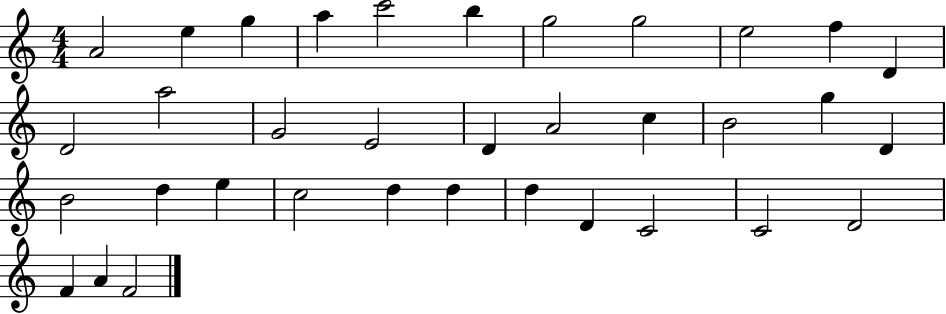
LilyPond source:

{
  \clef treble
  \numericTimeSignature
  \time 4/4
  \key c \major
  a'2 e''4 g''4 | a''4 c'''2 b''4 | g''2 g''2 | e''2 f''4 d'4 | \break d'2 a''2 | g'2 e'2 | d'4 a'2 c''4 | b'2 g''4 d'4 | \break b'2 d''4 e''4 | c''2 d''4 d''4 | d''4 d'4 c'2 | c'2 d'2 | \break f'4 a'4 f'2 | \bar "|."
}